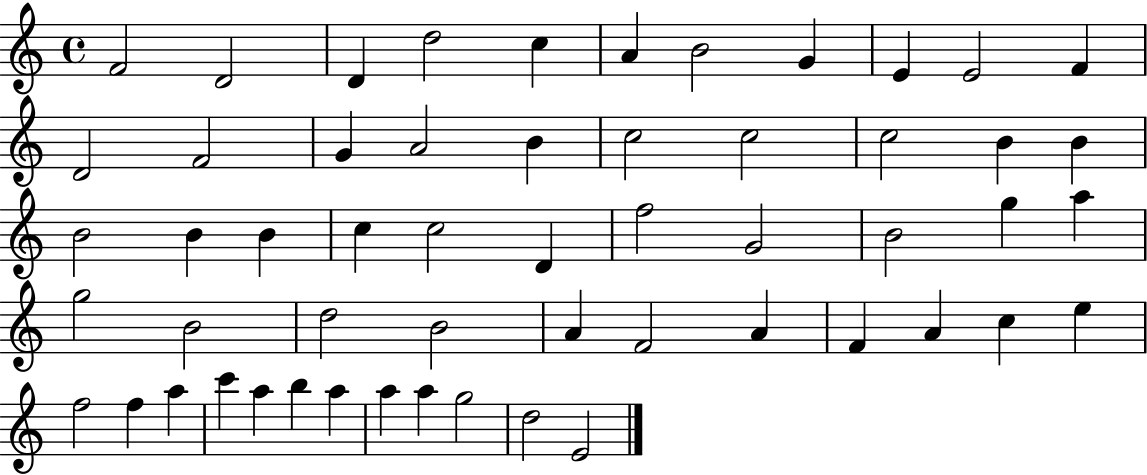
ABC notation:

X:1
T:
M:C
L:1/8
K:C
F4 D4 | D2 d4 c2 | A2 B4 G2 | E2 E4 F2 |
D4 F4 | G2 A4 B2 | c4 c4 | c4 B2 B2 |
B4 B2 B2 | c2 c4 D2 | f4 G4 | B4 g2 a2 |
g4 B4 | d4 B4 | A2 F4 A2 | F2 A2 c2 e2 |
f4 f2 a2 | c'2 a2 b2 a2 | a2 a2 g4 | d4 E4 |]